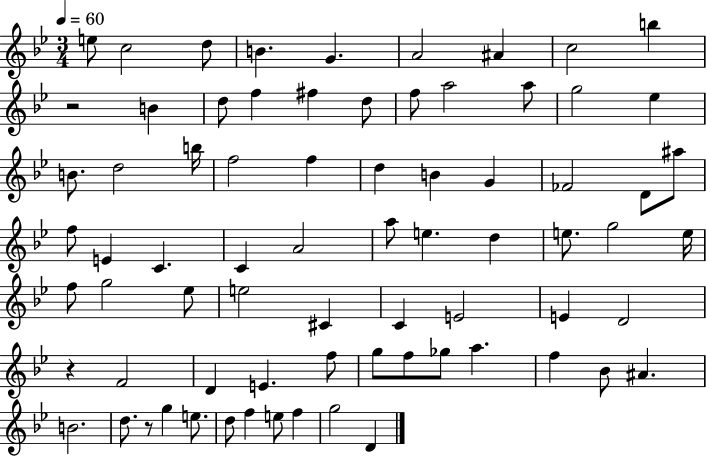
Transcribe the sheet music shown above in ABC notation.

X:1
T:
M:3/4
L:1/8
Q:1/4=60
K:Bb
=e c4 d | =B3 G3 | A4 ^A2 | c4 =b2 |
z4 =B2 | d f2 ^f2 d | f a4 a | g4 e2 |
=B3/2 d4 =b/2 | f4 f2 | d2 =B2 G2 | _F4 D ^a |
f =E2 C3 | C2 A4 | a =e3 d2 | =e3/2 g4 =e/2 |
f g4 e | =e4 ^C2 | C2 =E4 | =E2 D4 |
z2 F4 | D2 =E3 f | g f _g a3 | f2 B ^A3 |
=B6 | d3/2 z g2 =e3/2 | d f2 =e f2 | g4 D2 |]